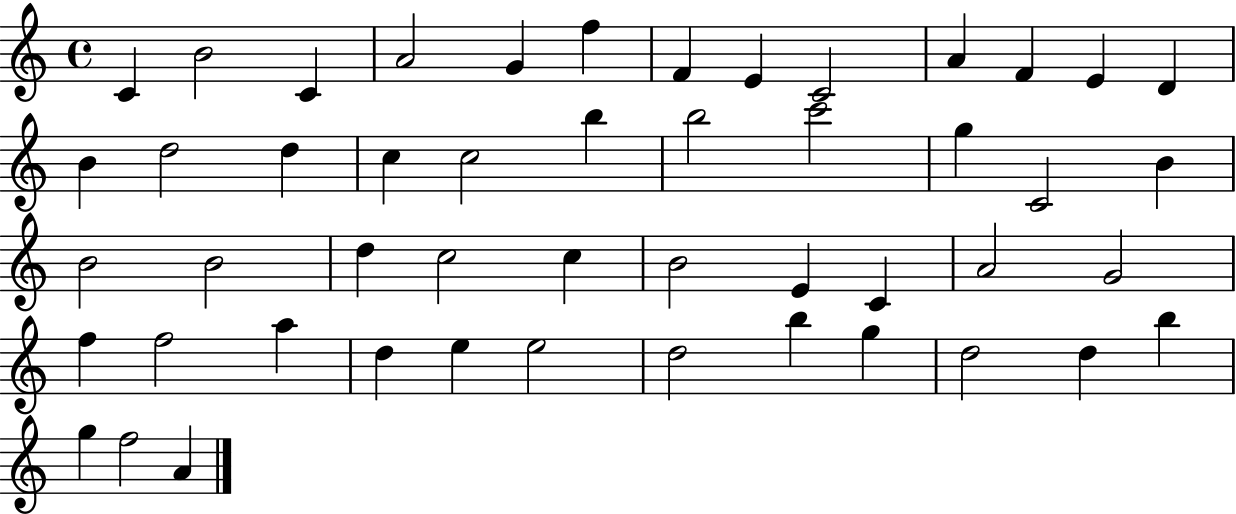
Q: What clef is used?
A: treble